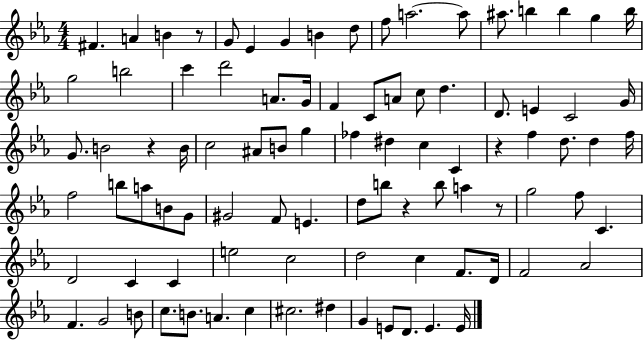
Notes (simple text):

F#4/q. A4/q B4/q R/e G4/e Eb4/q G4/q B4/q D5/e F5/e A5/h. A5/e A#5/e. B5/q B5/q G5/q B5/s G5/h B5/h C6/q D6/h A4/e. G4/s F4/q C4/e A4/e C5/e D5/q. D4/e. E4/q C4/h G4/s G4/e. B4/h R/q B4/s C5/h A#4/e B4/e G5/q Fb5/q D#5/q C5/q C4/q R/q F5/q D5/e. D5/q F5/s F5/h B5/e A5/e B4/e G4/e G#4/h F4/e E4/q. D5/e B5/e R/q B5/e A5/q R/e G5/h F5/e C4/q. D4/h C4/q C4/q E5/h C5/h D5/h C5/q F4/e. D4/s F4/h Ab4/h F4/q. G4/h B4/e C5/e. B4/e. A4/q. C5/q C#5/h. D#5/q G4/q E4/e D4/e. E4/q. E4/s